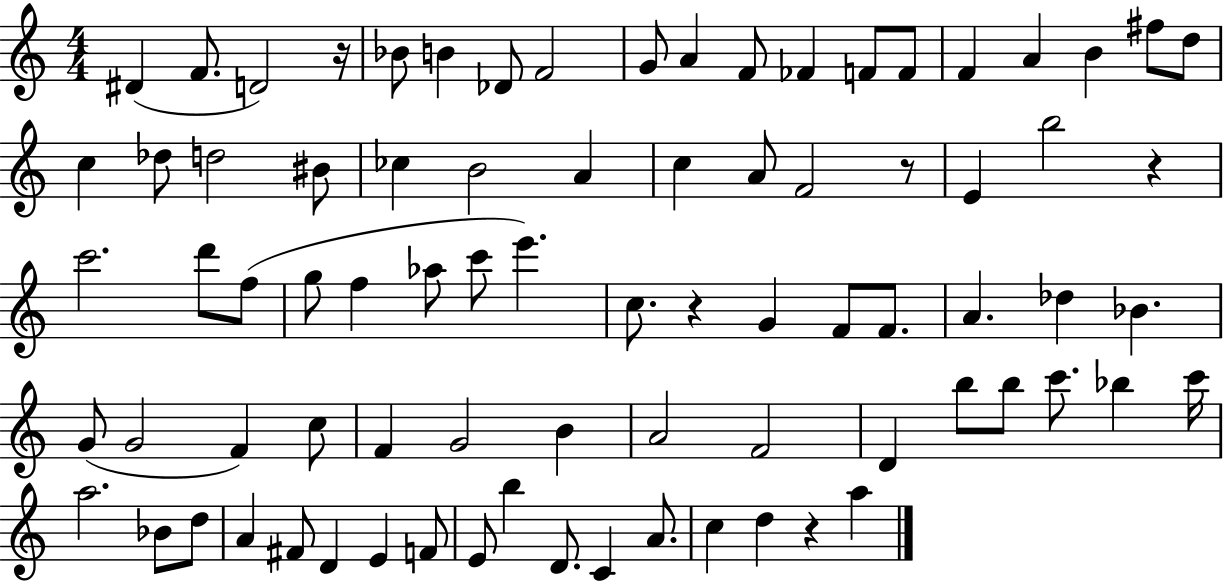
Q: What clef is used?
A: treble